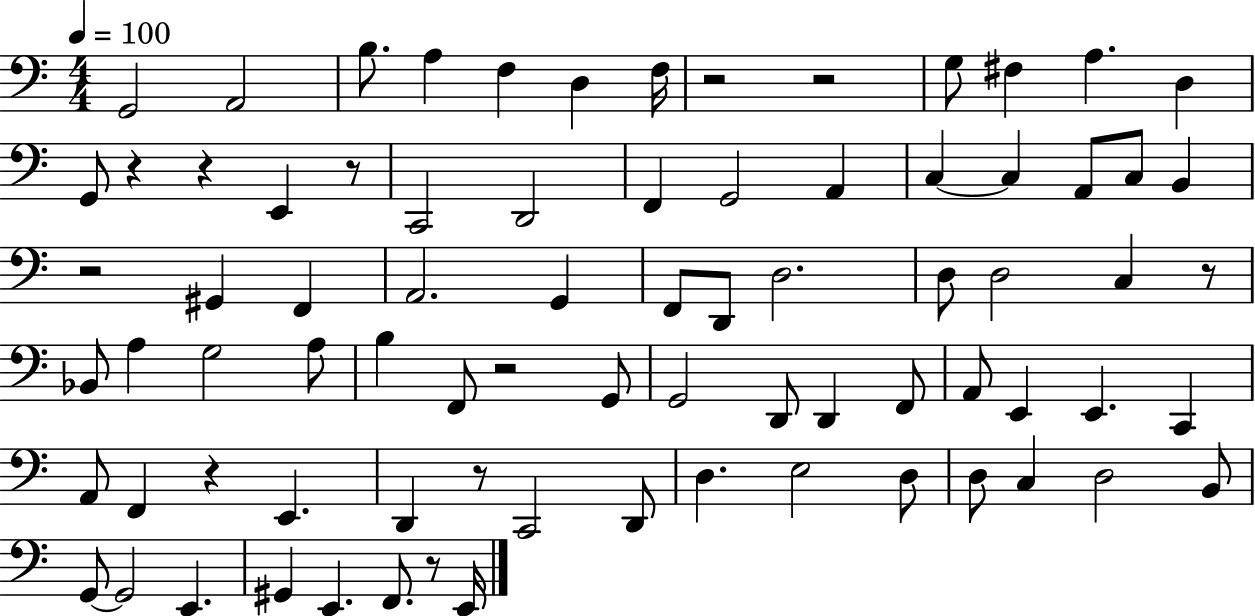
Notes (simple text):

G2/h A2/h B3/e. A3/q F3/q D3/q F3/s R/h R/h G3/e F#3/q A3/q. D3/q G2/e R/q R/q E2/q R/e C2/h D2/h F2/q G2/h A2/q C3/q C3/q A2/e C3/e B2/q R/h G#2/q F2/q A2/h. G2/q F2/e D2/e D3/h. D3/e D3/h C3/q R/e Bb2/e A3/q G3/h A3/e B3/q F2/e R/h G2/e G2/h D2/e D2/q F2/e A2/e E2/q E2/q. C2/q A2/e F2/q R/q E2/q. D2/q R/e C2/h D2/e D3/q. E3/h D3/e D3/e C3/q D3/h B2/e G2/e G2/h E2/q. G#2/q E2/q. F2/e. R/e E2/s